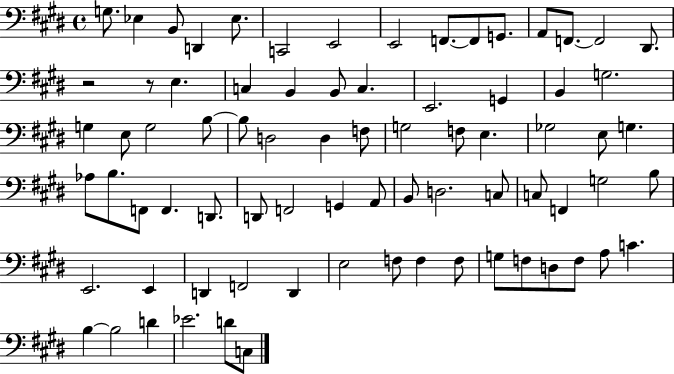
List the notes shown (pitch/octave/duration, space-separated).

G3/e. Eb3/q B2/e D2/q Eb3/e. C2/h E2/h E2/h F2/e. F2/e G2/e. A2/e F2/e. F2/h D#2/e. R/h R/e E3/q. C3/q B2/q B2/e C3/q. E2/h. G2/q B2/q G3/h. G3/q E3/e G3/h B3/e B3/e D3/h D3/q F3/e G3/h F3/e E3/q. Gb3/h E3/e G3/q. Ab3/e B3/e. F2/e F2/q. D2/e. D2/e F2/h G2/q A2/e B2/e D3/h. C3/e C3/e F2/q G3/h B3/e E2/h. E2/q D2/q F2/h D2/q E3/h F3/e F3/q F3/e G3/e F3/e D3/e F3/e A3/e C4/q. B3/q B3/h D4/q Eb4/h. D4/e C3/e